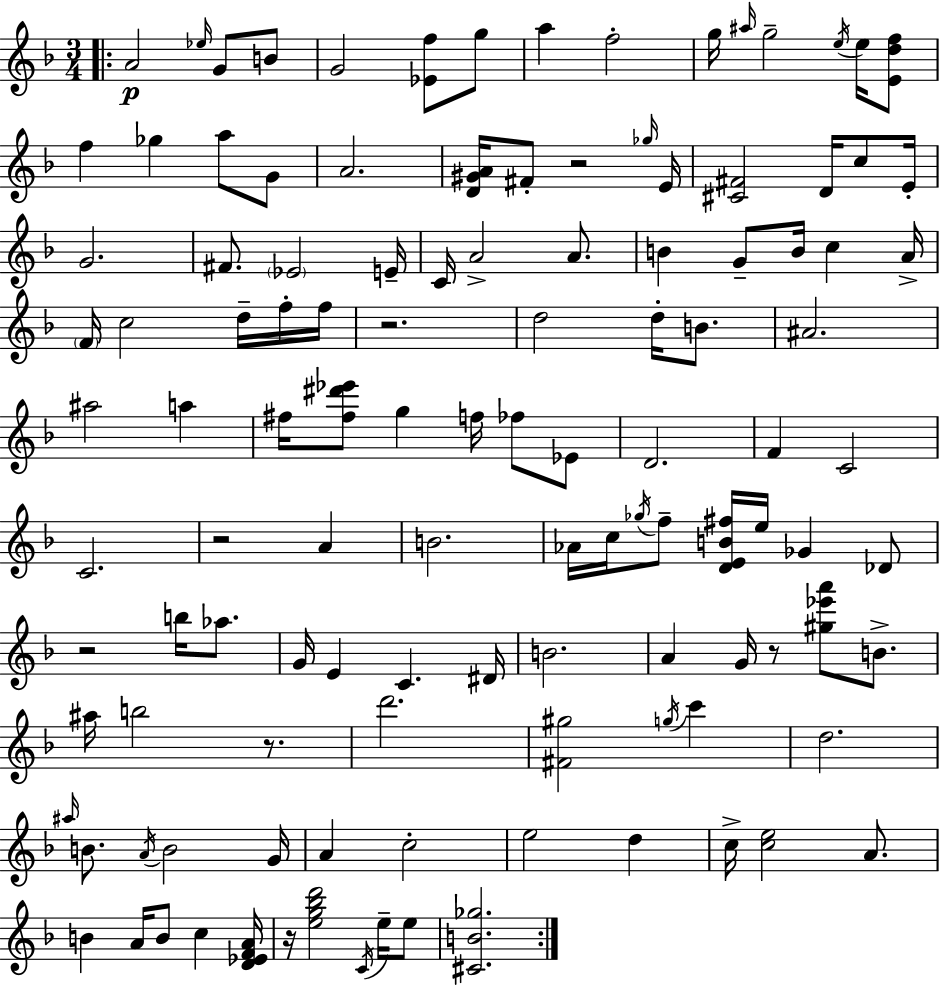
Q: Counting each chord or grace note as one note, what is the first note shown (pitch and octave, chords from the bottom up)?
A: A4